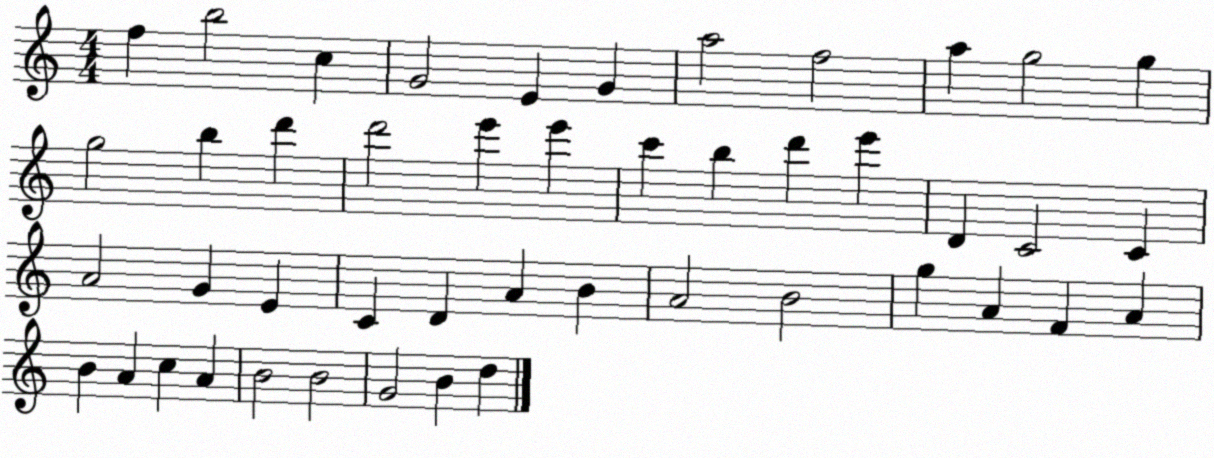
X:1
T:
M:4/4
L:1/8
K:C
f2 b4 c2 | G4 E2 G2 | a4 f4 | a2 g4 g2 |
g4 b2 d'2 | d'4 e'2 e'2 | c'2 b2 d'2 e'2 | D2 C4 C2 |
A4 G2 E2 | C2 D2 A2 B2 | A4 B4 | g2 A2 F2 A2 |
B2 A2 c2 A2 | B4 B4 | G4 B2 d2 |]